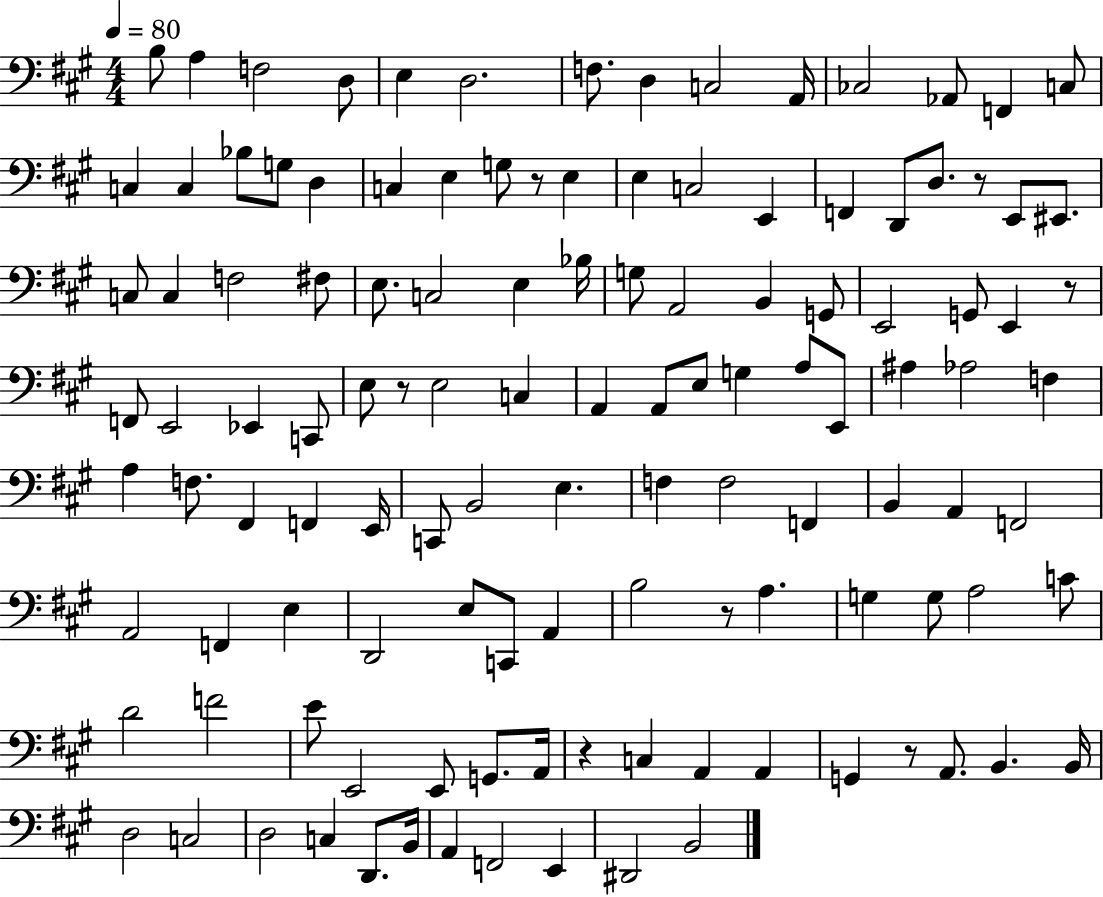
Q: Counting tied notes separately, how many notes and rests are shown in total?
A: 121